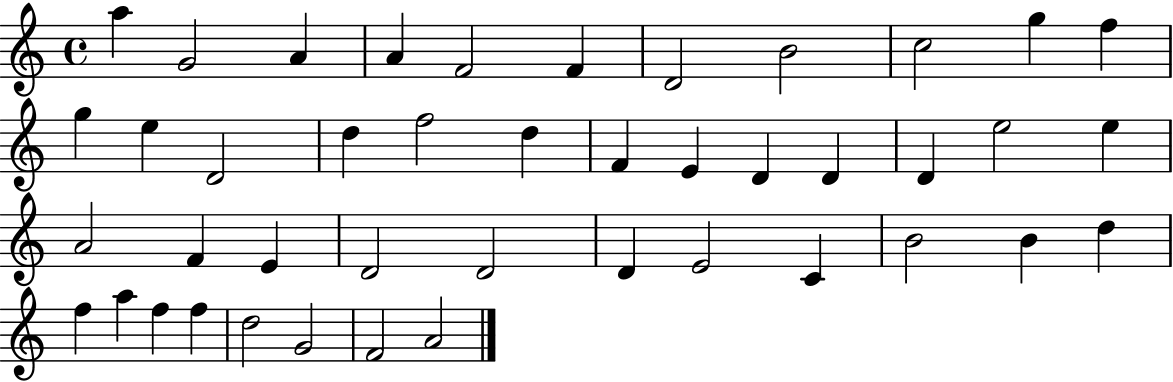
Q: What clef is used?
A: treble